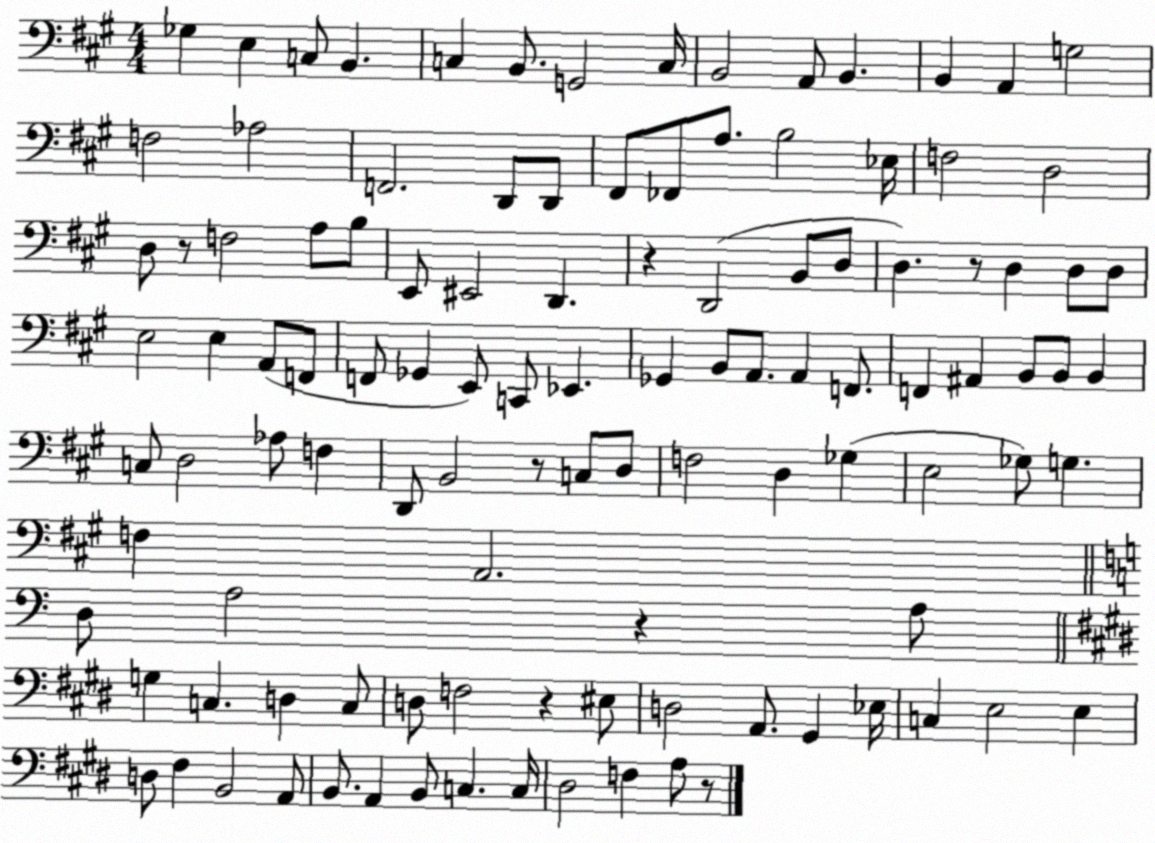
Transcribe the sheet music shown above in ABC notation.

X:1
T:
M:4/4
L:1/8
K:A clef=bass
_G,2 E,2 =C, B,,3 | =C,2 B,,3/2 =G,,4 =C,/2 | B,,4 A,, B,,3 | B,,2 A,,2 =G,4 |
=F,4 _A,4 | =F,,6 D,, D,, | F,, _F,, A,3/2 B,4 _E,/2 | =F,4 D,4 |
D, z =F,4 A, B, | E,, ^E,,4 D,,3 | z2 (D,,4 B,, D, | D,3) z D,2 D, D, |
E,4 E,2 (A,, =F,, | =F,, _G,,2 E,,) =C,, _E,,3 | _G,,2 B,, A,,3/2 A,,2 =F,,3/2 | =F,,2 ^A,,2 B,, B,, B,,2 |
=C, D,4 _A, =F,2 | D,, B,,4 z =C, D, | =F,4 D,2 (_G,2 | E,4 _G,) =G,3 |
=F,2 A,,6 ||
K:Am clef=bass
D, A,4 z2 A, ||
K:E clef=bass
=G,2 =C,3 =D,2 =C, | =D, =F,4 z2 ^E, | =D,4 A,,3/2 G,,2 _E,/2 | =C,2 E,4 E,2 |
=D, F,2 B,,4 A,, | B,,3/2 A,,2 B,, =C,3 =C,/2 | D,4 =F,2 A, z |]